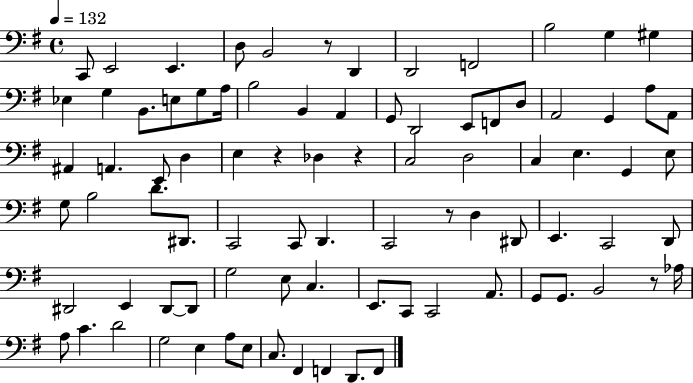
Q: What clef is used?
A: bass